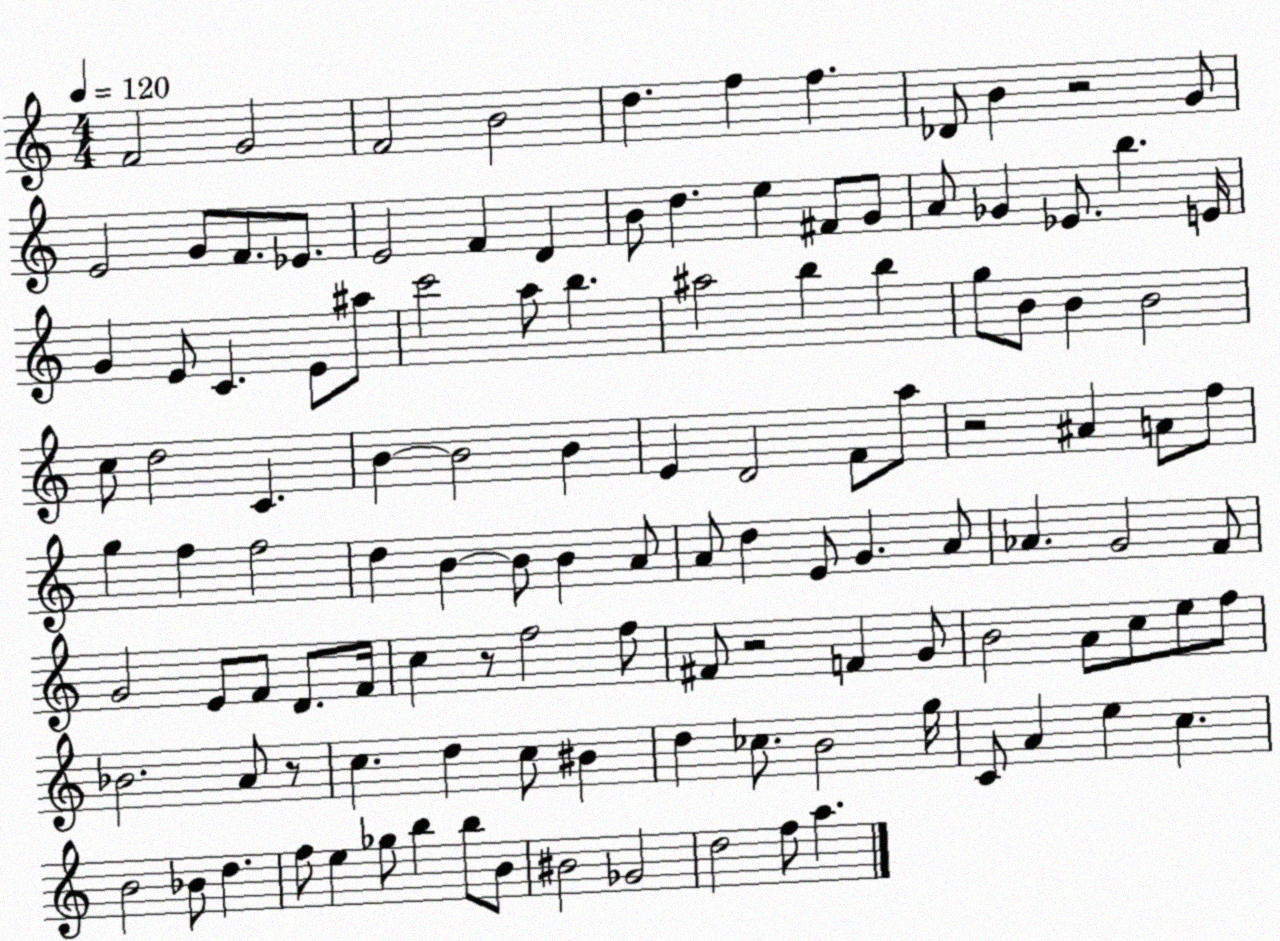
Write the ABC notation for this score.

X:1
T:
M:4/4
L:1/8
Q:1/4=120
K:C
F4 G4 | F4 B4 | d3 f2 f3 | _D B2 z4 G |
E4 G F3/2 _E3/2 | E4 F2 D2 | B d3 e2 ^F G | A _G2 _E3/2 b3 =E/2 |
G2 E C3 E ^a | c'4 a b3 | ^a4 b2 b2 | g B B2 B4 |
c d4 C3 | B2- B4 B2 | E2 D4 F a | z4 ^A2 =A f |
g2 f2 f4 | d2 B2- B B2 A | A d2 E G3 A | _A3 G4 F |
G4 E F D3/2 F/2 | c2 z f4 f | ^F z4 =F2 G | B4 A c e f |
_B6 A z | c3 d2 c ^B2 | d2 _c3/2 B4 g/2 | C A2 e2 c3 |
B4 _B d3 | f e2 _g b2 b B | ^B4 _G4 | d4 f a3 |]